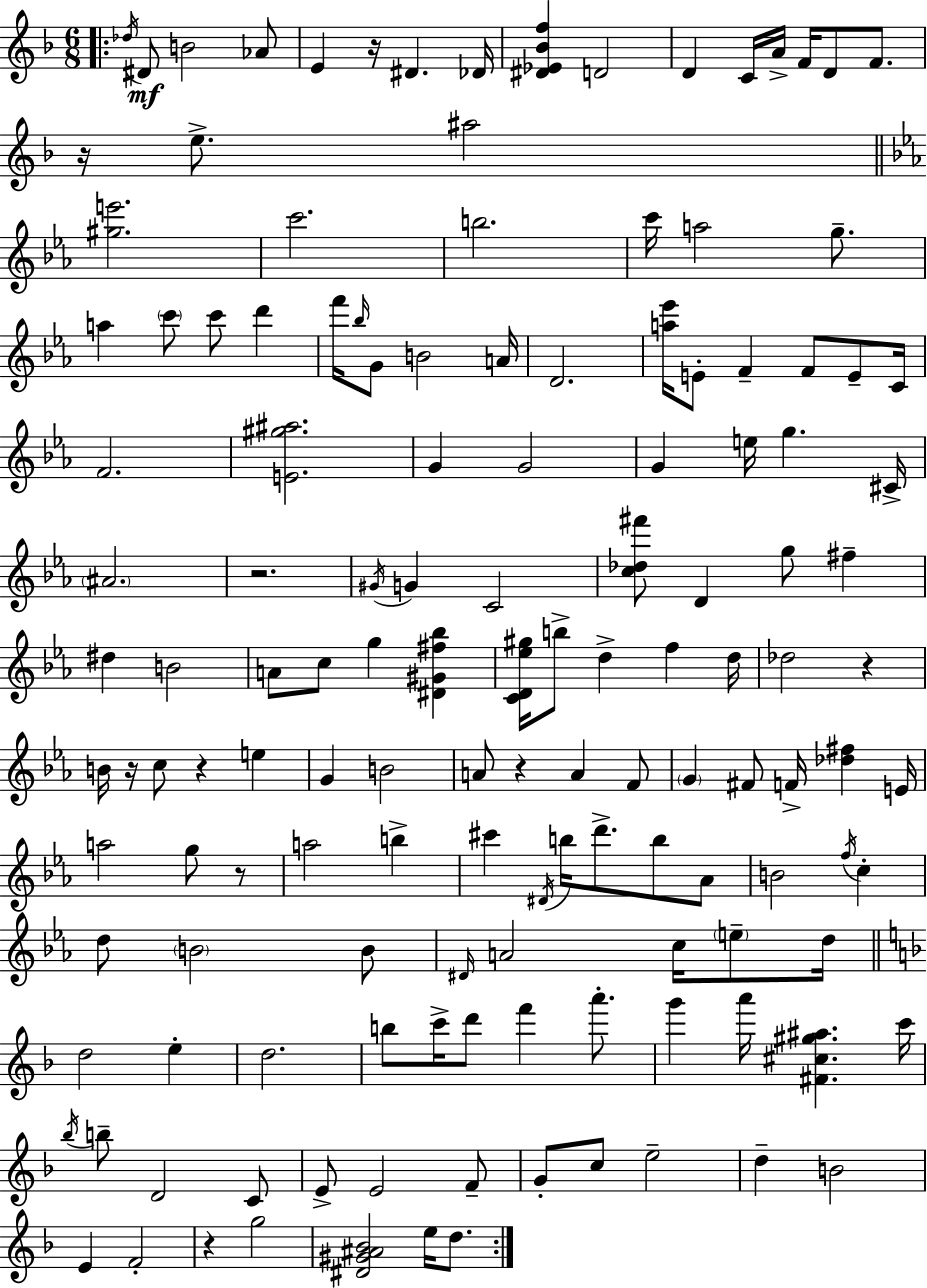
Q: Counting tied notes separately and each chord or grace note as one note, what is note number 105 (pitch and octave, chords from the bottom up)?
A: B5